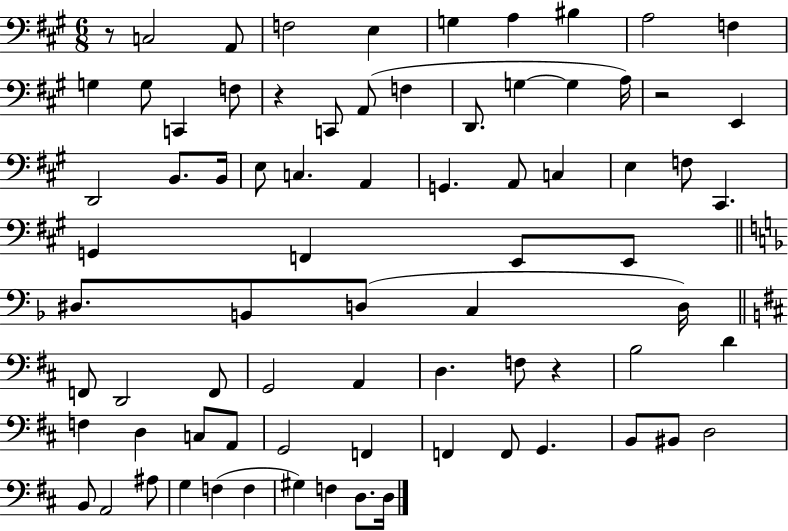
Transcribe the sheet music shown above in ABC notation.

X:1
T:
M:6/8
L:1/8
K:A clef=bass
z =C,4 A,, | =F,4 E,2 | =G,2 A,2 ^B,2 | A,4 =F,2 |
=G,2 =G, =C,,2 =F, | z2 =C,, (A,, =F,2 | D,,3/2 =G,2- =G,2 A,/2) | z4 E,,2 |
D,,4 B,,3/2 B,,/2 | E, =C,3 A,,2 | =G,,3 A,, =C,2 | E,2 =F, C,,3 |
=G,,2 =F,,2 E,, E,, ||
K:Dm clef=bass
^D,3/2 =B,, (=D, C,2 =D,/2) ||
K:Bm clef=bass
=F,, D,,4 =F,, | G,,4 A,,2 | D,3 =F, z2 | B,4 D2 |
=F,2 D,2 =C, A,, | G,,4 =F,,2 | =F,,2 =F,, G,,3 | B,, ^B,, D,4 |
B,, A,,4 ^A, | G,2 (=F,2 =F,2 | ^G,2) =F,2 D,3/2 D,/2 |]